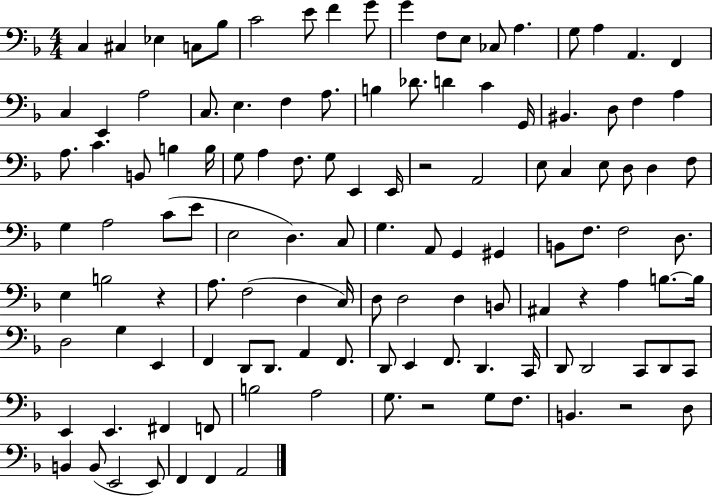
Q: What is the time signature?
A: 4/4